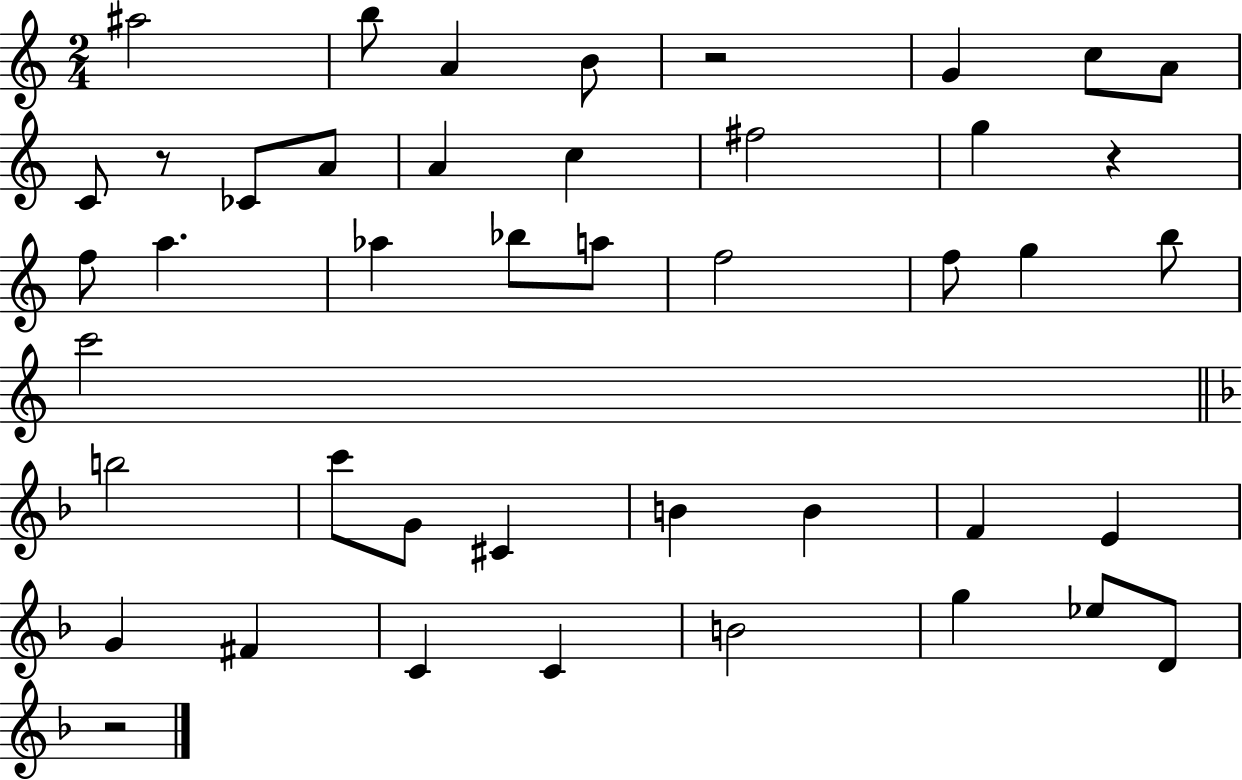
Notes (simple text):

A#5/h B5/e A4/q B4/e R/h G4/q C5/e A4/e C4/e R/e Cb4/e A4/e A4/q C5/q F#5/h G5/q R/q F5/e A5/q. Ab5/q Bb5/e A5/e F5/h F5/e G5/q B5/e C6/h B5/h C6/e G4/e C#4/q B4/q B4/q F4/q E4/q G4/q F#4/q C4/q C4/q B4/h G5/q Eb5/e D4/e R/h